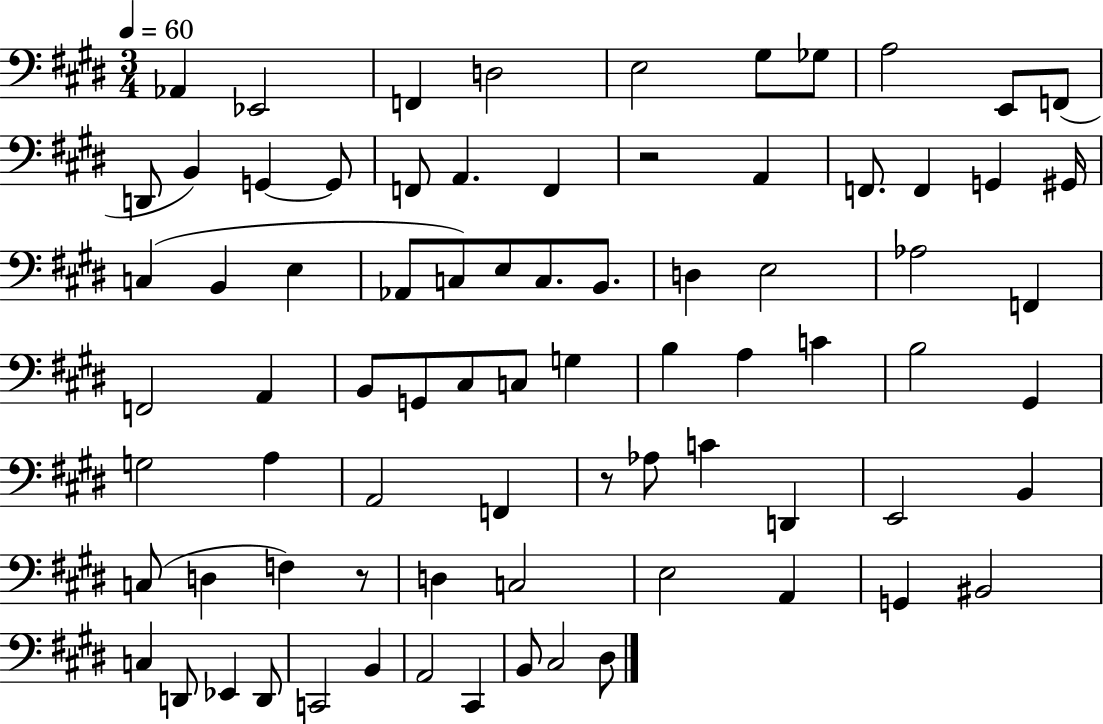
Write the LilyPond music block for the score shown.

{
  \clef bass
  \numericTimeSignature
  \time 3/4
  \key e \major
  \tempo 4 = 60
  aes,4 ees,2 | f,4 d2 | e2 gis8 ges8 | a2 e,8 f,8( | \break d,8 b,4) g,4~ g,8 | f,8 a,4. f,4 | r2 a,4 | f,8. f,4 g,4 gis,16 | \break c4( b,4 e4 | aes,8 c8) e8 c8. b,8. | d4 e2 | aes2 f,4 | \break f,2 a,4 | b,8 g,8 cis8 c8 g4 | b4 a4 c'4 | b2 gis,4 | \break g2 a4 | a,2 f,4 | r8 aes8 c'4 d,4 | e,2 b,4 | \break c8( d4 f4) r8 | d4 c2 | e2 a,4 | g,4 bis,2 | \break c4 d,8 ees,4 d,8 | c,2 b,4 | a,2 cis,4 | b,8 cis2 dis8 | \break \bar "|."
}